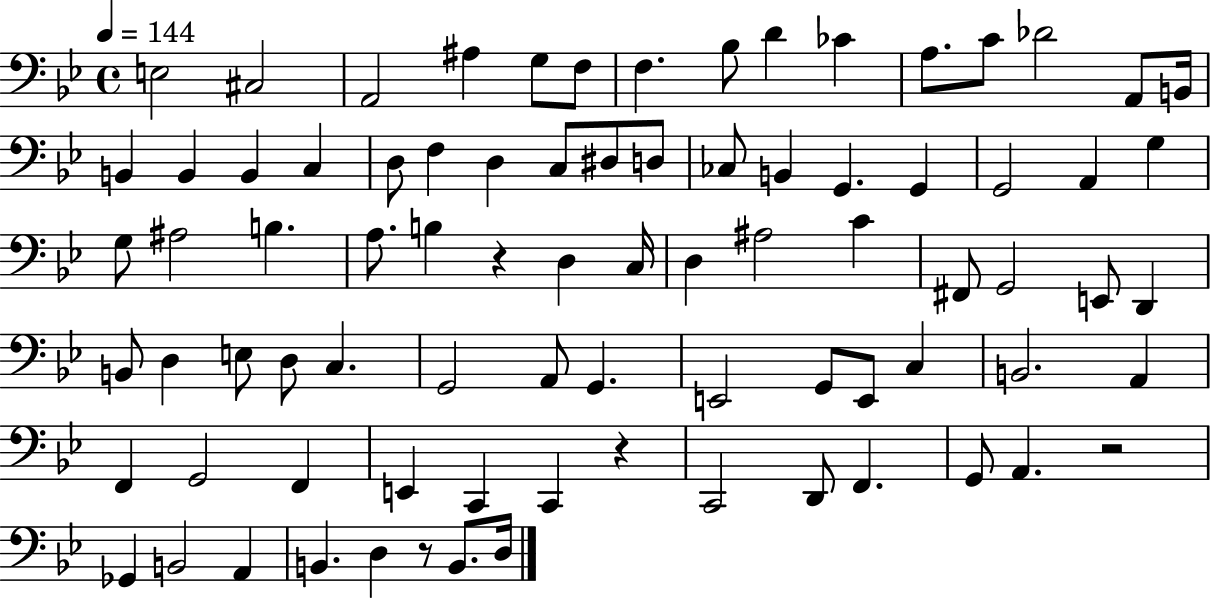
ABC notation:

X:1
T:
M:C
L:1/8
Q:1/4=144
K:Bb clef=bass
=E,4 ^C,4 | A,,4 ^A,2 G, F, | F,3 B, D2 _C2 | A,3/2 C _D4 A,, =B,,/2 |
=B,,2 =B,,2 =B,,2 C,2 | D, F,2 D,2 C, ^D, =D, | _C, =B,,2 G,,3 G,,2 | G,,4 A,,2 G,2 |
G, ^A,4 =B,3 | A,3/2 =B,2 z2 D,2 C,/2 | D,2 ^A,4 C2 | ^F,, G,,4 =E,, D,,2 |
=B,, D,2 =E, D, C,3 | G,,4 A,, G,,3 | =E,,4 G,, =E,, C,2 | =B,,6 A,,2 |
F,,2 G,,4 F,,2 | =E,,2 C,,2 C,,2 z2 | C,,4 D,, F,,3 | G,, A,,3 z4 |
_G,,2 =B,,4 A,,2 | =B,,3 D,2 z =B,,3/2 D,/2 |]